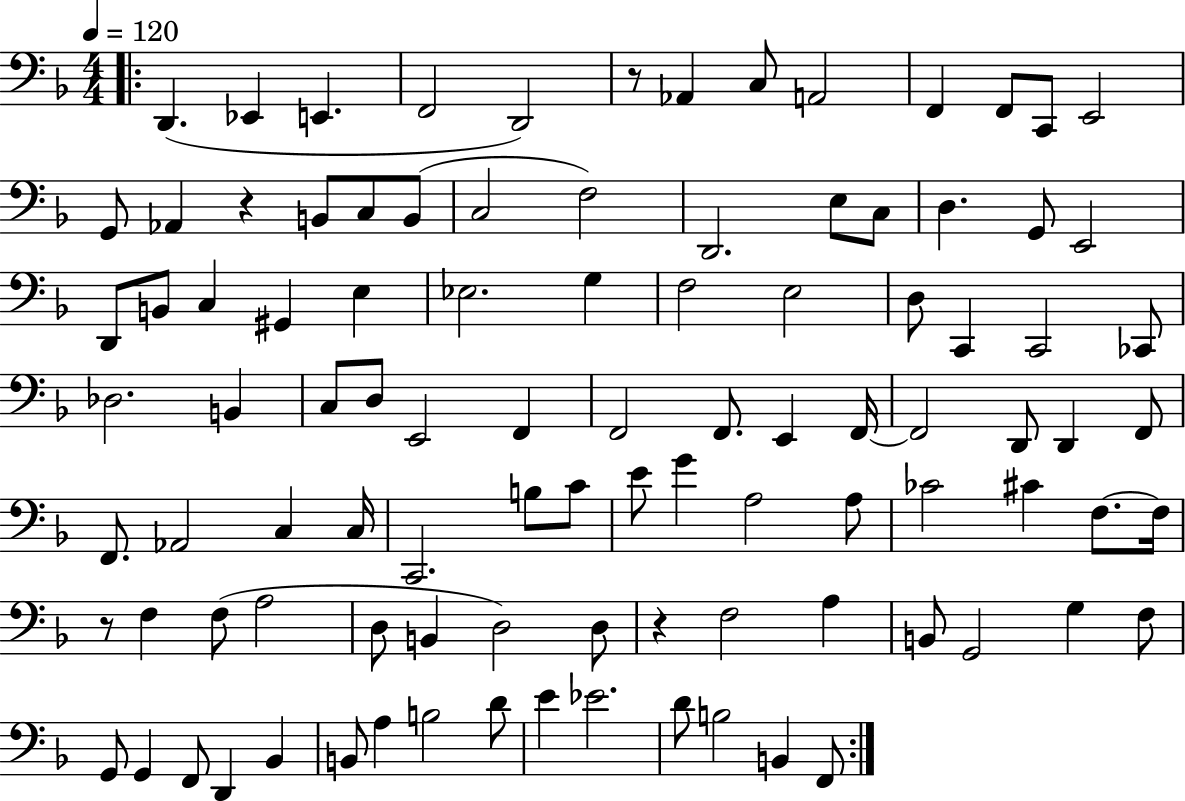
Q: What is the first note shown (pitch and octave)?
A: D2